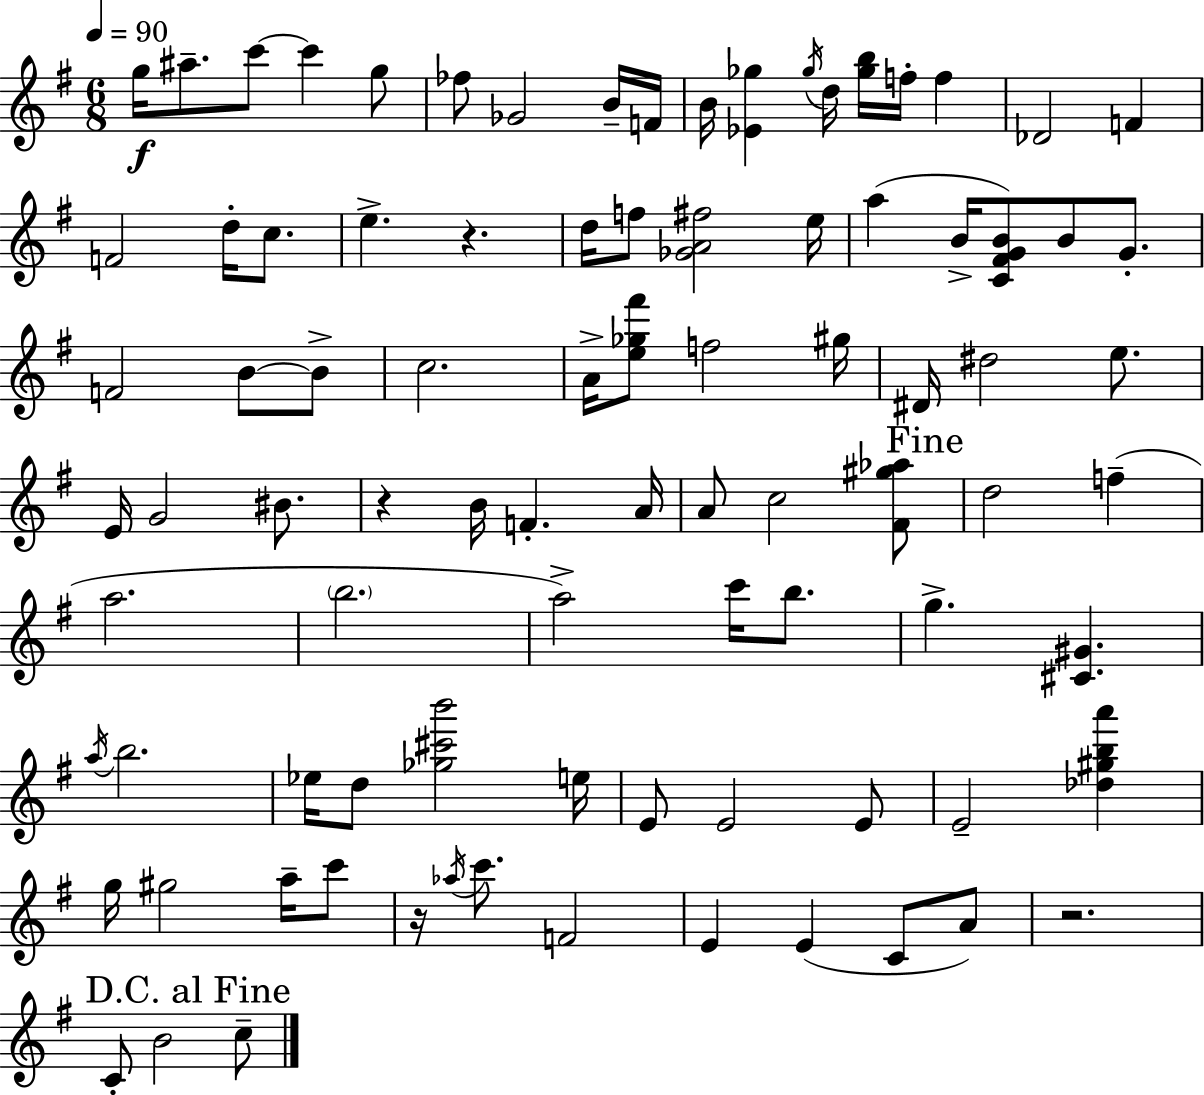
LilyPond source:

{
  \clef treble
  \numericTimeSignature
  \time 6/8
  \key g \major
  \tempo 4 = 90
  g''16\f ais''8.-- c'''8~ c'''4 g''8 | fes''8 ges'2 b'16-- f'16 | b'16 <ees' ges''>4 \acciaccatura { ges''16 } d''16 <ges'' b''>16 f''16-. f''4 | des'2 f'4 | \break f'2 d''16-. c''8. | e''4.-> r4. | d''16 f''8 <ges' a' fis''>2 e''16 | a''4( b'16-> <c' fis' g' b'>8) b'8 g'8.-. | \break f'2 b'8~ b'8-> | c''2. | a'16-> <e'' ges'' fis'''>8 f''2 gis''16 | dis'16 dis''2 e''8. | \break e'16 g'2 bis'8. | r4 b'16 f'4.-. a'16 | a'8 c''2 <fis' gis'' aes''>8 | \once \override Score.RehearsalMark.break-visibility = #begin-of-line-invisible \once \override Score.RehearsalMark.self-alignment-X = #RIGHT \mark "Fine" d''2 f''4--( | \break a''2. | \parenthesize b''2. | a''2->) c'''16 b''8. | g''4.-> <cis' gis'>4. | \break \acciaccatura { a''16 } b''2. | ees''16 d''8 <ges'' cis''' b'''>2 e''16 | e'8 e'2 e'8 | e'2-- <des'' gis'' b'' a'''>4 | \break g''16 gis''2 a''16-- c'''8 | r16 \acciaccatura { aes''16 } c'''8. f'2 | e'4 e'4( c'8 a'8) | r2. | \break c'8-. b'2 c''8-- | \once \override Score.RehearsalMark.break-visibility = #begin-of-line-invisible \once \override Score.RehearsalMark.self-alignment-X = #RIGHT \mark "D.C. al Fine" \bar "|."
}